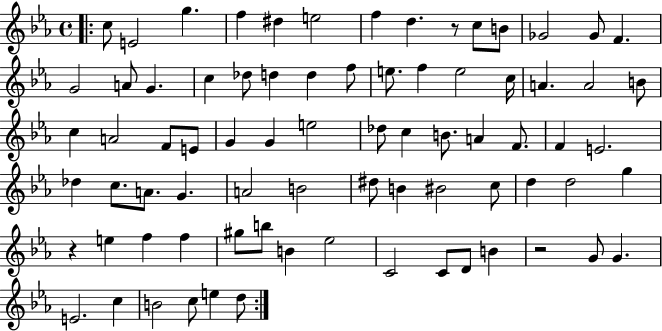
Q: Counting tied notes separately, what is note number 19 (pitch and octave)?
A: D5